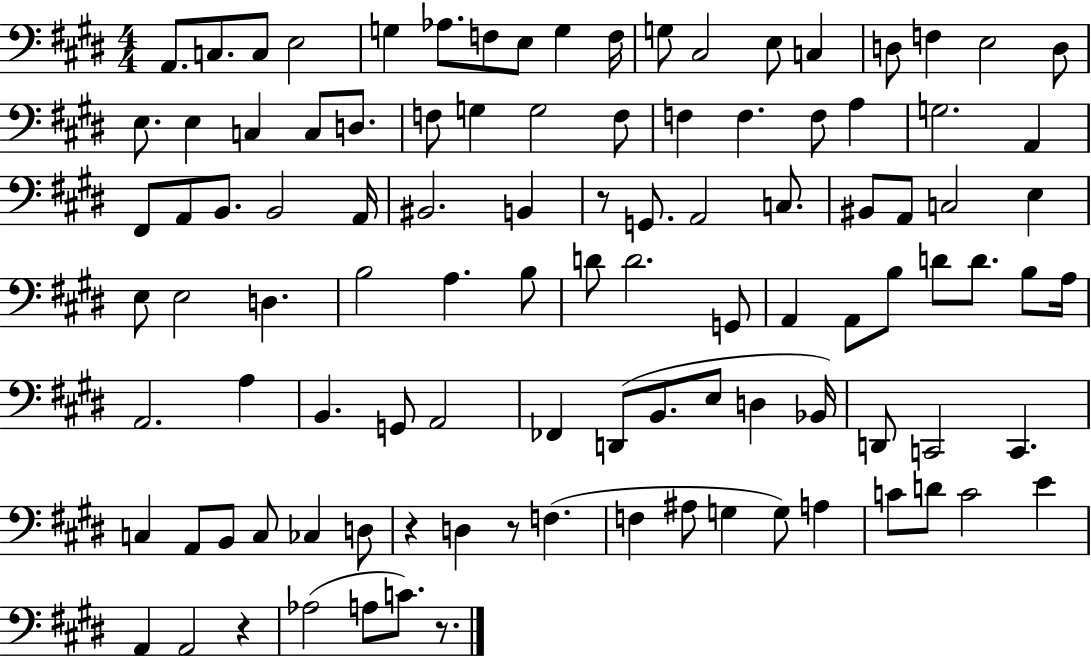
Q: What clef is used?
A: bass